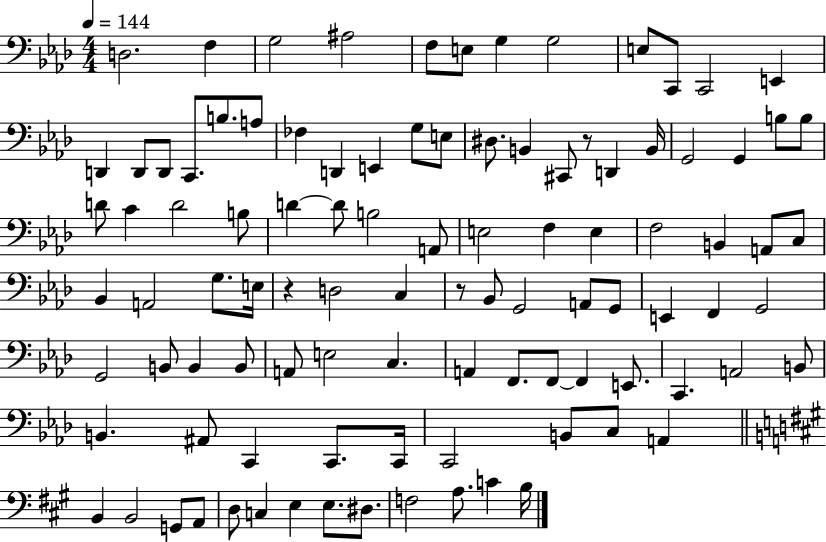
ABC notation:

X:1
T:
M:4/4
L:1/8
Q:1/4=144
K:Ab clef=bass
=D,6 F,2 | G,4 ^A,4 | F, =E, G,2 G,4 | =E, C,, C,,4 =E,,2 |
=D,,2 =D,, =D,, C,,3/2 =B,3/2 =A, | _F,2 =D,,2 =E,,2 G, =E, | ^D,3/2 =B,,2 ^C,, z =D,,2 =B,,/2 | G,,4 G,,2 =B, =B, |
=D C2 =D4 =B, | =D2- =D =B,4 =A,, | =E,4 F,2 =E,2 | F,4 =B,,2 =A,, C, |
B,,2 =A,,4 G,3/2 =E,/2 | z2 =D,4 C,2 | z B,, G,,4 =A,, G,, | =E,,2 F,,2 G,,4 |
G,,4 =B,, =B,,2 =B,, | =A,, =E,4 C,3 | =A,,2 F,,3/2 F,,- F,,2 =E,,3/2 | C,,3 =A,,4 =B,, |
=B,,3 ^A,, C,,2 C,,3/2 C,,/2 | C,,4 =B,, C, =A,,2 ||
K:A clef=bass
B,,2 B,,4 =G,, A,, | D, =C,2 E,2 E,3/2 ^D,3/2 | =F,4 A,3/2 =C2 B,/2 |]